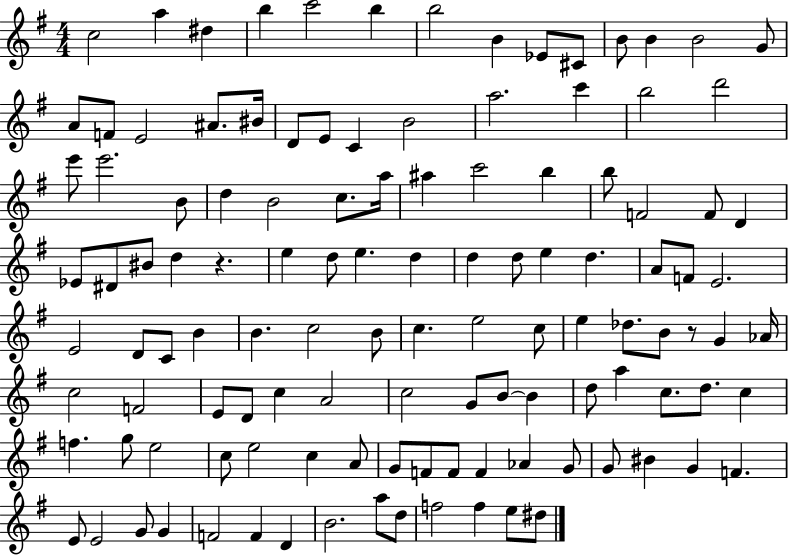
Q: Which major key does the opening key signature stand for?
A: G major